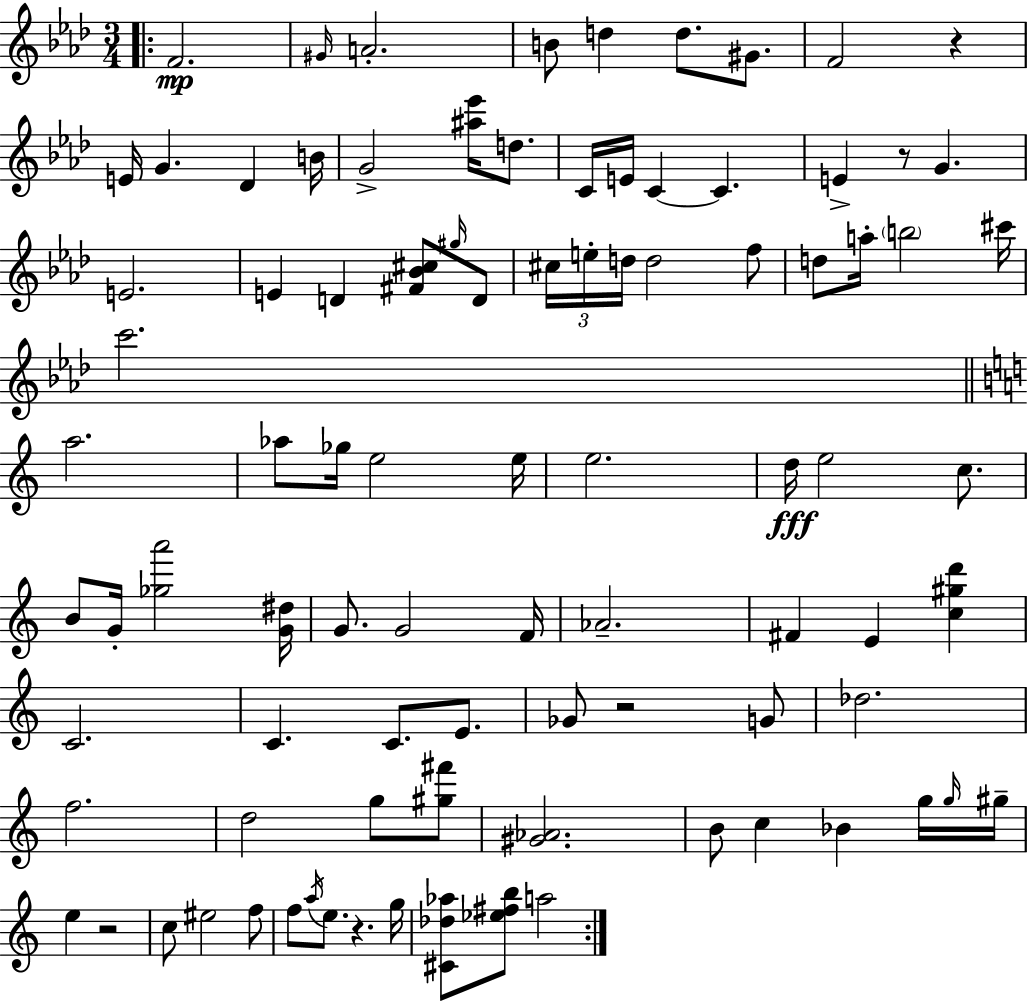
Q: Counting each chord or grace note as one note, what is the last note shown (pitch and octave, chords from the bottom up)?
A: A5